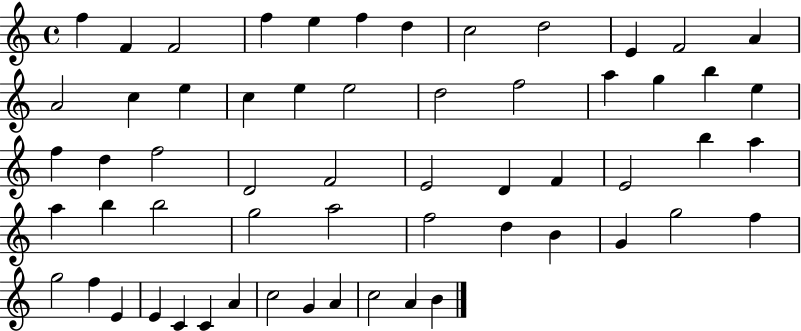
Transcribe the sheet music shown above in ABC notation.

X:1
T:
M:C
L:1/8
K:C
f2 F2 F4 | f2 e2 f2 d2 | c4 d4 | E2 F4 A2 |
A4 c2 e2 | c2 e2 e4 | d4 f4 | a2 g2 b2 e2 |
f2 d2 f4 | D4 F4 | E4 D2 F2 | E4 b2 a2 |
a2 b2 b4 | g4 a4 | f4 d2 B2 | G2 g4 f2 |
g4 f2 E2 | E2 C2 C2 A2 | c4 G2 A2 | c4 A2 B2 |]